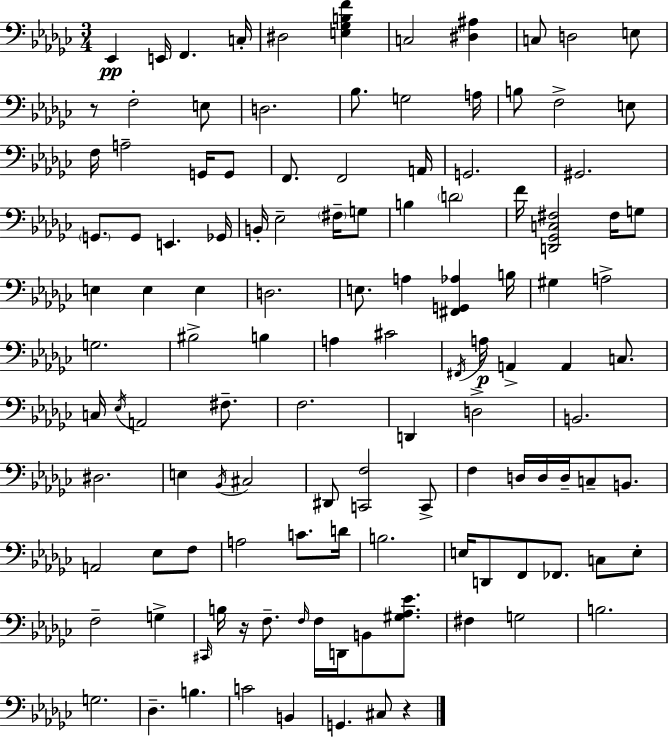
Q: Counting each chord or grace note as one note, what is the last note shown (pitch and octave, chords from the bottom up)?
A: C#3